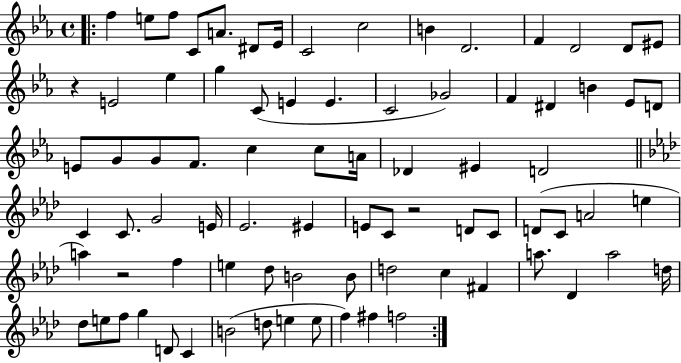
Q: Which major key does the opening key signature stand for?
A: Eb major